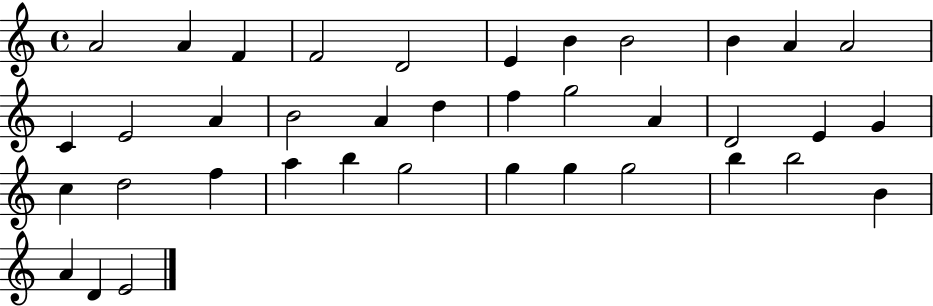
{
  \clef treble
  \time 4/4
  \defaultTimeSignature
  \key c \major
  a'2 a'4 f'4 | f'2 d'2 | e'4 b'4 b'2 | b'4 a'4 a'2 | \break c'4 e'2 a'4 | b'2 a'4 d''4 | f''4 g''2 a'4 | d'2 e'4 g'4 | \break c''4 d''2 f''4 | a''4 b''4 g''2 | g''4 g''4 g''2 | b''4 b''2 b'4 | \break a'4 d'4 e'2 | \bar "|."
}